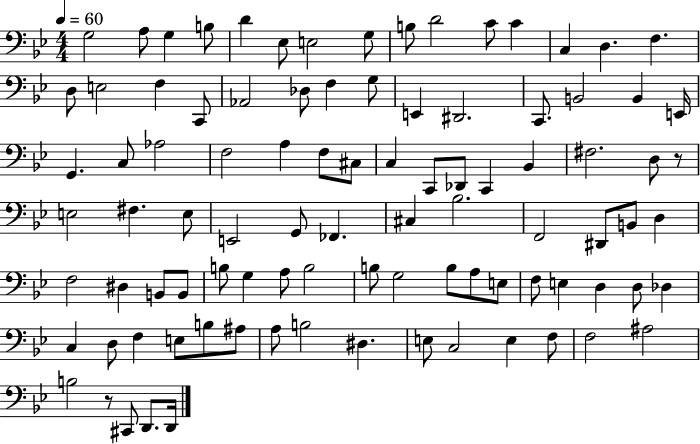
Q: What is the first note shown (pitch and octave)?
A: G3